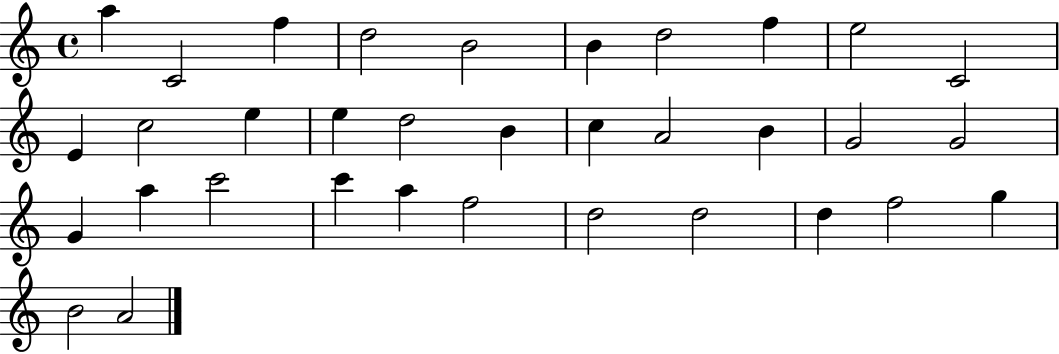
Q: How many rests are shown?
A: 0